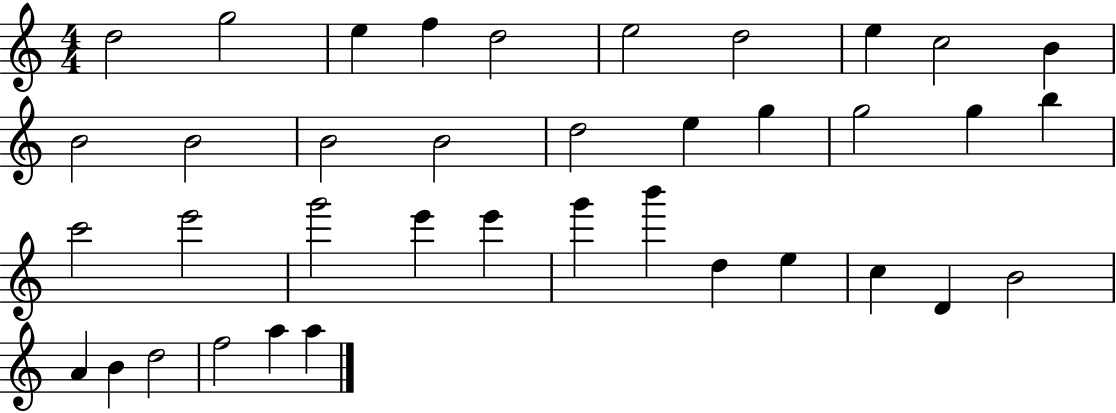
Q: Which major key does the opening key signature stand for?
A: C major